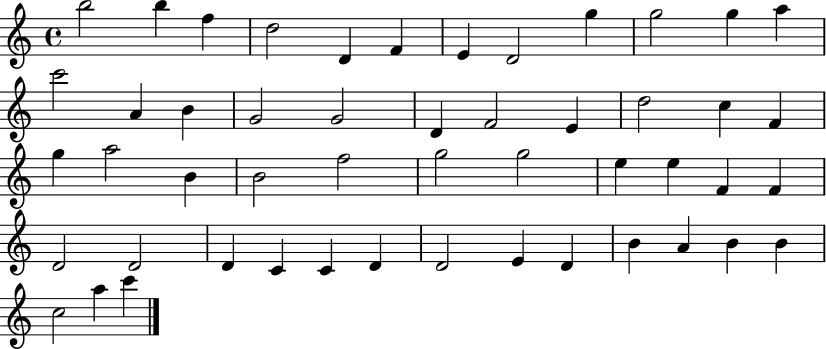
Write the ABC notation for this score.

X:1
T:
M:C
L:1/8
K:C
b4 b2 f2 | d4 D2 F2 | E2 D4 g2 | g4 g2 a2 |
c'4 A2 B2 | G4 G4 | D2 F4 E2 | d4 c2 F2 |
g2 a4 B2 | B4 f4 | g4 g4 | e2 e2 F2 F2 |
D4 D4 | D2 C2 C2 D2 | D4 E2 D2 | B2 A2 B2 B2 |
c4 a2 c'2 |]